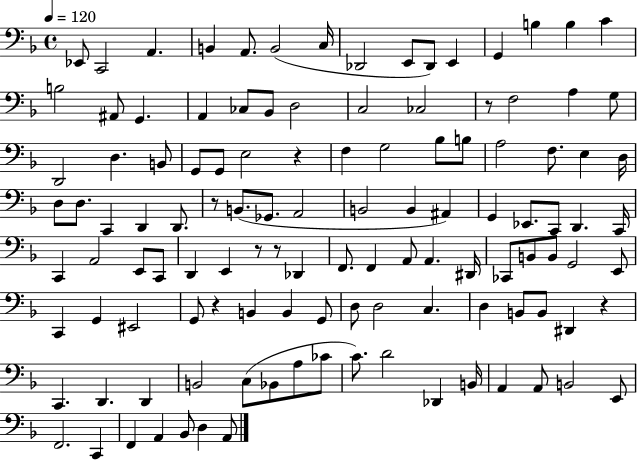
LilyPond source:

{
  \clef bass
  \time 4/4
  \defaultTimeSignature
  \key f \major
  \tempo 4 = 120
  ees,8 c,2 a,4. | b,4 a,8. b,2( c16 | des,2 e,8 des,8) e,4 | g,4 b4 b4 c'4 | \break b2 ais,8 g,4. | a,4 ces8 bes,8 d2 | c2 ces2 | r8 f2 a4 g8 | \break d,2 d4. b,8 | g,8 g,8 e2 r4 | f4 g2 bes8 b8 | a2 f8. e4 d16 | \break d8 d8. c,4 d,4 d,8. | r8 b,8.( ges,8. a,2 | b,2 b,4 ais,4) | g,4 ees,8. c,8 d,4. c,16 | \break c,4 a,2 e,8 c,8 | d,4 e,4 r8 r8 des,4 | f,8. f,4 a,8 a,4. dis,16 | ces,8 b,8 b,8 g,2 e,8 | \break c,4 g,4 eis,2 | g,8 r4 b,4 b,4 g,8 | d8 d2 c4. | d4 b,8 b,8 dis,4 r4 | \break c,4. d,4. d,4 | b,2 c8( bes,8 a8 ces'8 | c'8.) d'2 des,4 b,16 | a,4 a,8 b,2 e,8 | \break f,2. c,4 | f,4 a,4 bes,8 d4 a,8 | \bar "|."
}